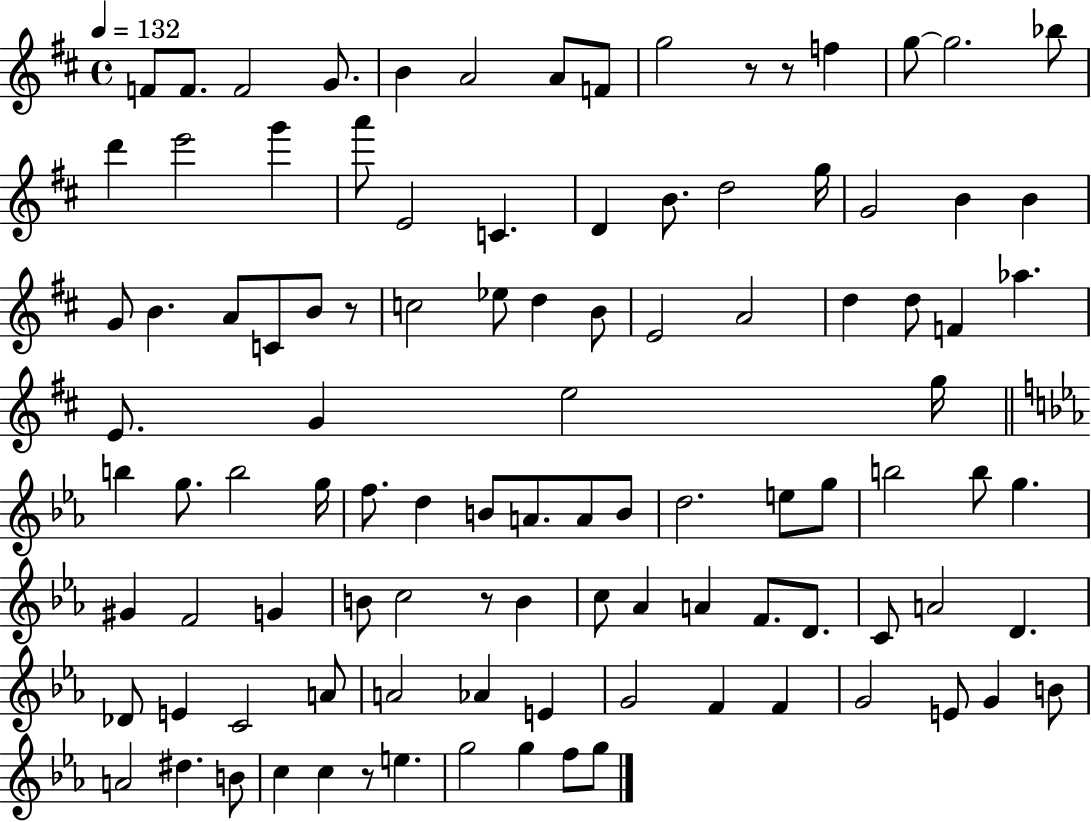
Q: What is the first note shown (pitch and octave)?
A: F4